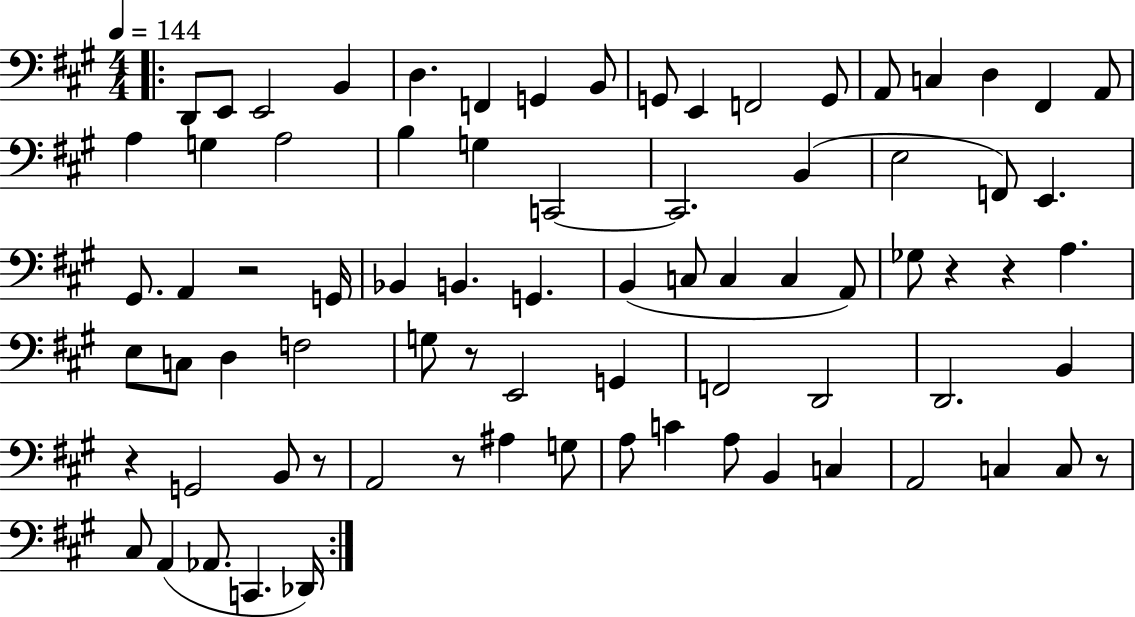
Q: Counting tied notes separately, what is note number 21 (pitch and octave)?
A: B3